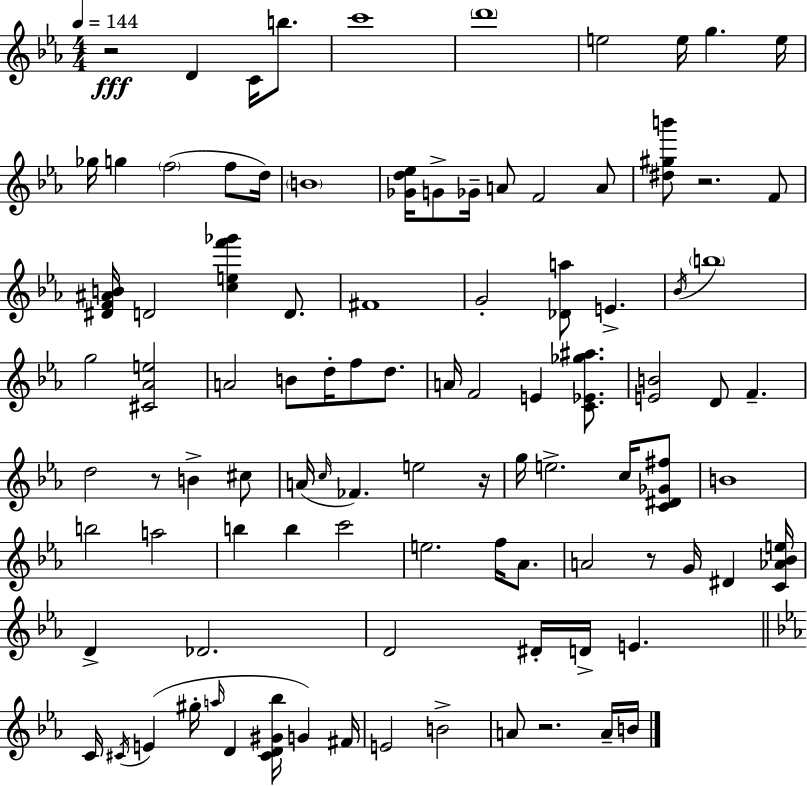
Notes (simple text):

R/h D4/q C4/s B5/e. C6/w D6/w E5/h E5/s G5/q. E5/s Gb5/s G5/q F5/h F5/e D5/s B4/w [Gb4,D5,Eb5]/s G4/e Gb4/s A4/e F4/h A4/e [D#5,G#5,B6]/e R/h. F4/e [D#4,F4,A#4,B4]/s D4/h [C5,E5,F6,Gb6]/q D4/e. F#4/w G4/h [Db4,A5]/e E4/q. {Bb4/s} B5/w G5/h [C#4,Ab4,E5]/h A4/h B4/e D5/s F5/e D5/e. A4/s F4/h E4/q [C4,Eb4,Gb5,A#5]/e. [E4,B4]/h D4/e F4/q. D5/h R/e B4/q C#5/e A4/s {C5/s} Fb4/q. E5/h R/s G5/s E5/h. C5/s [C4,D#4,Gb4,F#5]/e B4/w B5/h A5/h B5/q B5/q C6/h E5/h. F5/s Ab4/e. A4/h R/e G4/s D#4/q [C4,Ab4,Bb4,E5]/s D4/q Db4/h. D4/h D#4/s D4/s E4/q. C4/s {C#4/s} E4/q G#5/s {A5/s} D4/q [C#4,D4,G#4,Bb5]/s G4/q F#4/s E4/h B4/h A4/e R/h. A4/s B4/s